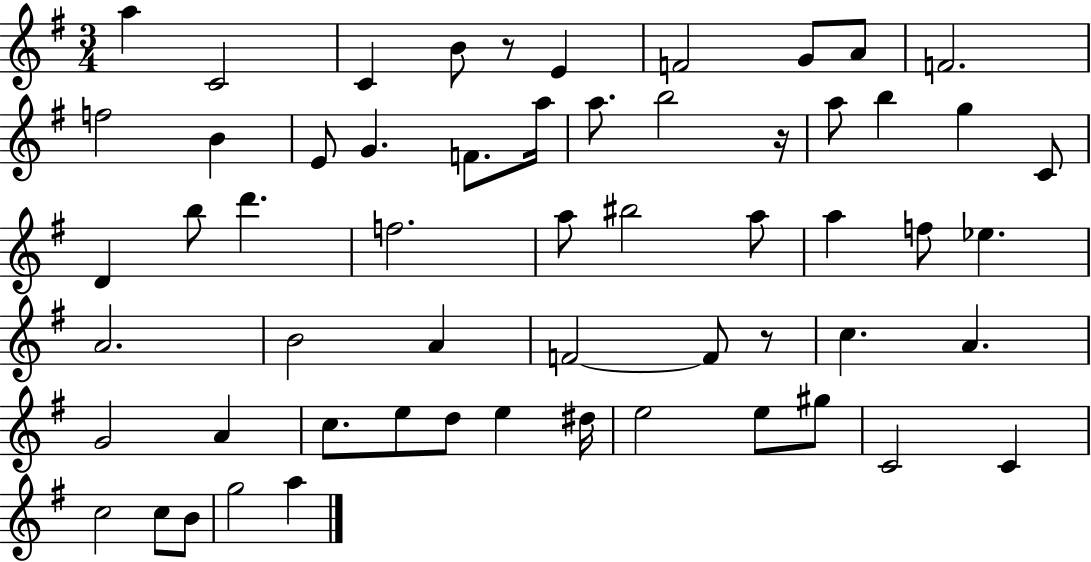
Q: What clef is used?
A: treble